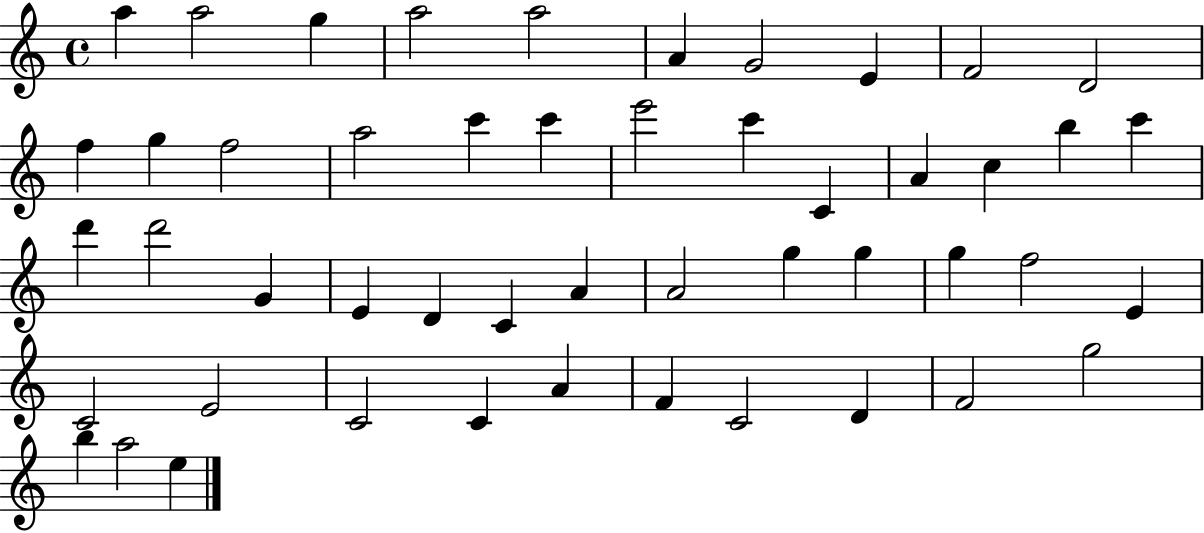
X:1
T:
M:C
L:1/8
K:C
a2 a4 g2 | a4 a4 | A2 G4 E2 | F4 D4 |
f2 g2 f4 | a4 c'2 c'2 | e'4 c'2 C2 | A2 c2 b2 c'2 |
d'2 d'4 G2 | E2 D2 C2 A2 | A4 g2 g2 | g2 f4 E2 |
C4 E4 | C4 C2 A2 | F2 C4 D2 | F4 g4 |
b2 a4 e2 |]